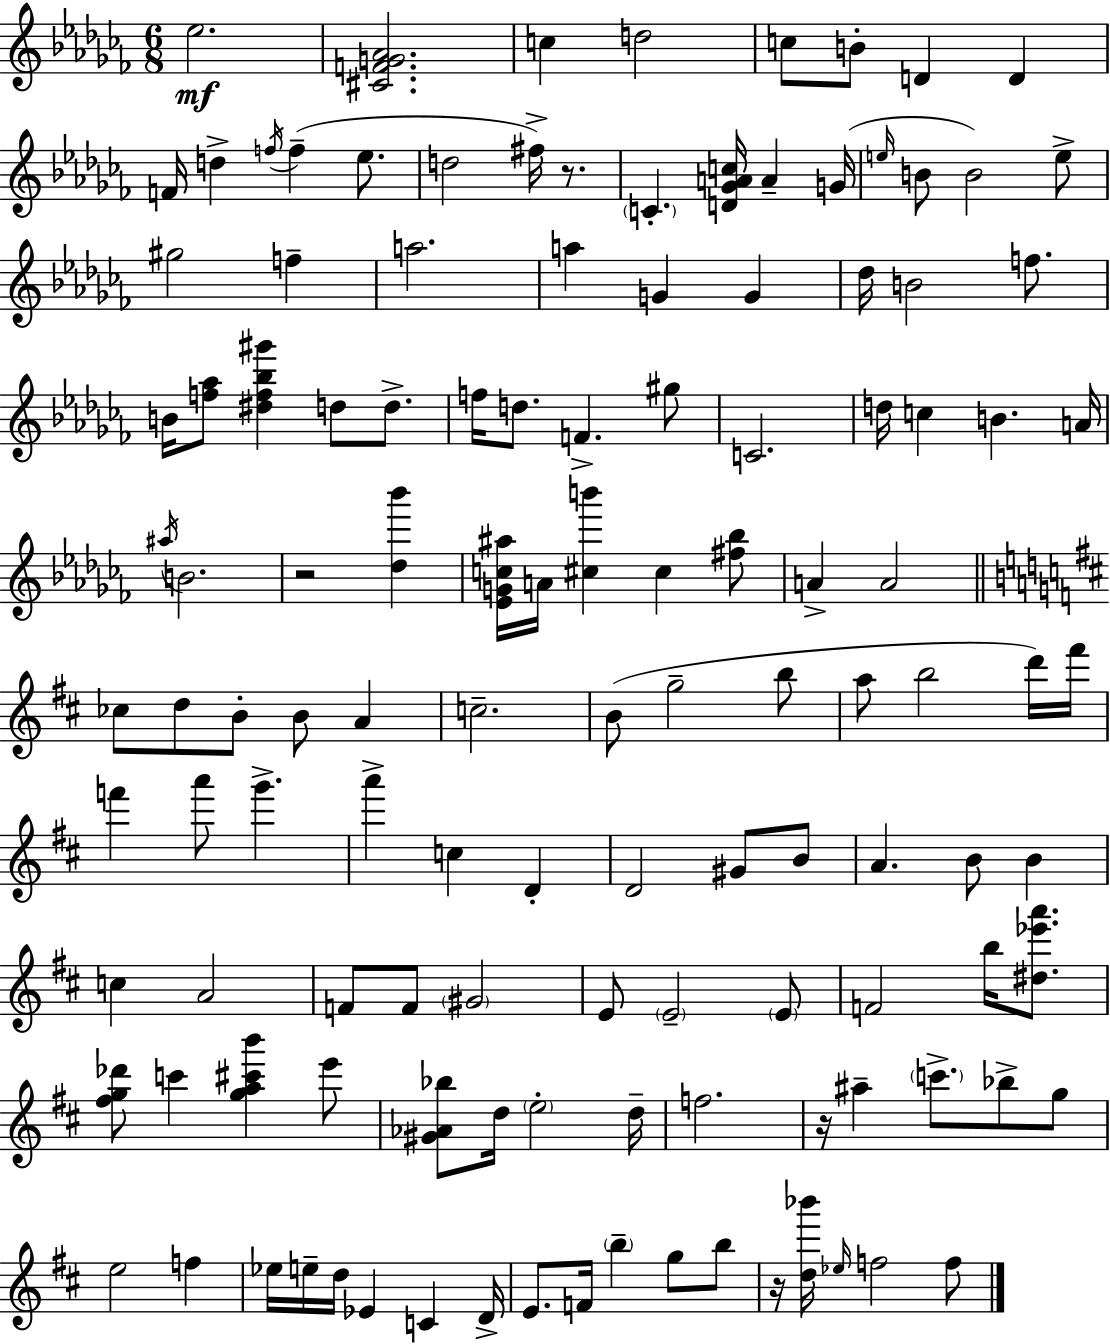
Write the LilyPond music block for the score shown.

{
  \clef treble
  \numericTimeSignature
  \time 6/8
  \key aes \minor
  ees''2.\mf | <cis' f' g' aes'>2. | c''4 d''2 | c''8 b'8-. d'4 d'4 | \break f'16 d''4-> \acciaccatura { f''16 } f''4--( ees''8. | d''2 fis''16->) r8. | \parenthesize c'4.-. <d' ges' a' c''>16 a'4-- g'16( | \grace { e''16 } b'8 b'2) e''8-> | \break gis''2 f''4-- | a''2. | a''4 g'4 g'4 | des''16 b'2 f''8. | \break b'16 <f'' aes''>8 <dis'' f'' bes'' gis'''>4 d''8 d''8.-> | f''16 d''8. f'4.-> gis''8 | c'2. | d''16 c''4 b'4. a'16 | \break \acciaccatura { ais''16 } b'2. | r2 <des'' bes'''>4 | <ees' g' c'' ais''>16 a'16 <cis'' b'''>4 cis''4 <fis'' bes''>8 | a'4-> a'2 | \break \bar "||" \break \key d \major ces''8 d''8 b'8-. b'8 a'4 | c''2.-- | b'8( g''2-- b''8 | a''8 b''2 d'''16) fis'''16 | \break f'''4 a'''8 g'''4.-> | a'''4-> c''4 d'4-. | d'2 gis'8 b'8 | a'4. b'8 b'4 | \break c''4 a'2 | f'8 f'8 \parenthesize gis'2 | e'8 \parenthesize e'2-- \parenthesize e'8 | f'2 b''16 <dis'' ees''' a'''>8. | \break <fis'' g'' des'''>8 c'''4 <g'' a'' cis''' b'''>4 e'''8 | <gis' aes' bes''>8 d''16 \parenthesize e''2-. d''16-- | f''2. | r16 ais''4-- \parenthesize c'''8.-> bes''8-> g''8 | \break e''2 f''4 | ees''16 e''16-- d''16 ees'4 c'4 d'16-> | e'8. f'16 \parenthesize b''4-- g''8 b''8 | r16 <d'' bes'''>16 \grace { ees''16 } f''2 f''8 | \break \bar "|."
}